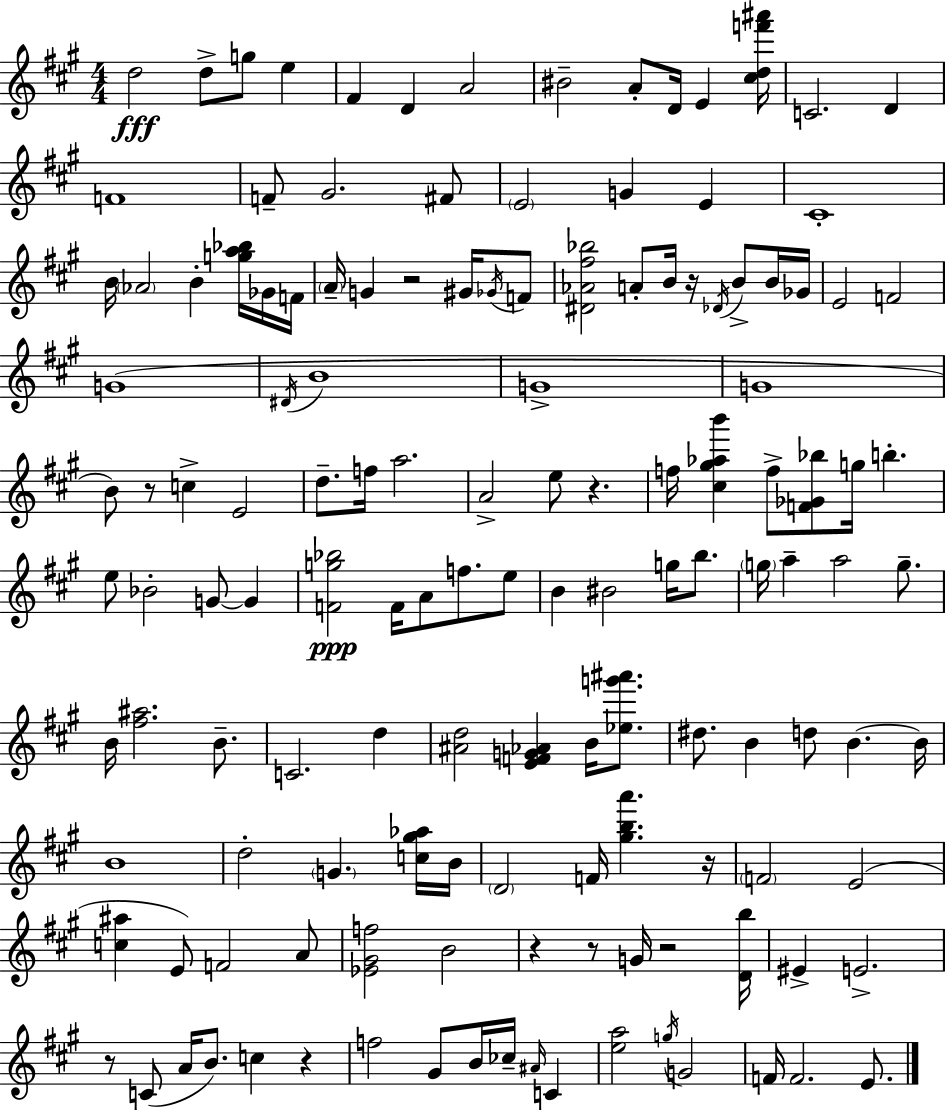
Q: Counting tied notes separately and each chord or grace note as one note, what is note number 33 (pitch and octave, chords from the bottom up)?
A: F4